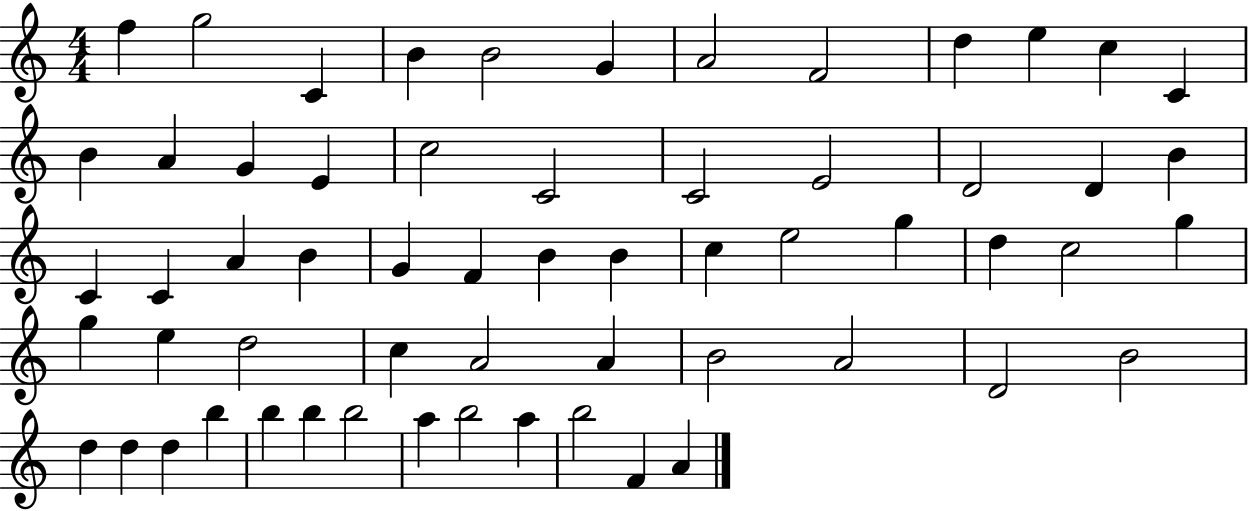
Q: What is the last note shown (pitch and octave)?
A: A4